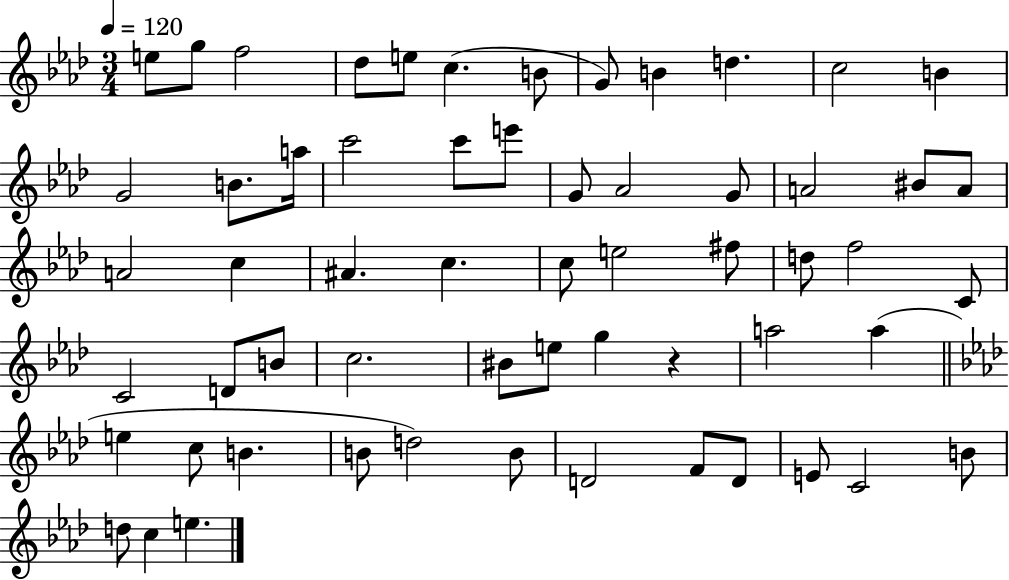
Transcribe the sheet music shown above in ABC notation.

X:1
T:
M:3/4
L:1/8
Q:1/4=120
K:Ab
=e g f4 | d =e (c3 =B | G) =B2 =d3 | c4 =B2 |
G4 =B3/2 =a/2 | c'4 c' =e' | G A4 G | =A4 ^B =A |
=A4 c2 | ^A3 c3 | c =e4 ^f | =d f4 C |
C4 =D =B | c6 | ^B =e g2 z2 | =a4 (=a2 ||
K:Fm
=e2 c =B3 | =B =d4) =B | =D4 F =D | =E C4 =B |
=d c2 =e3 |]